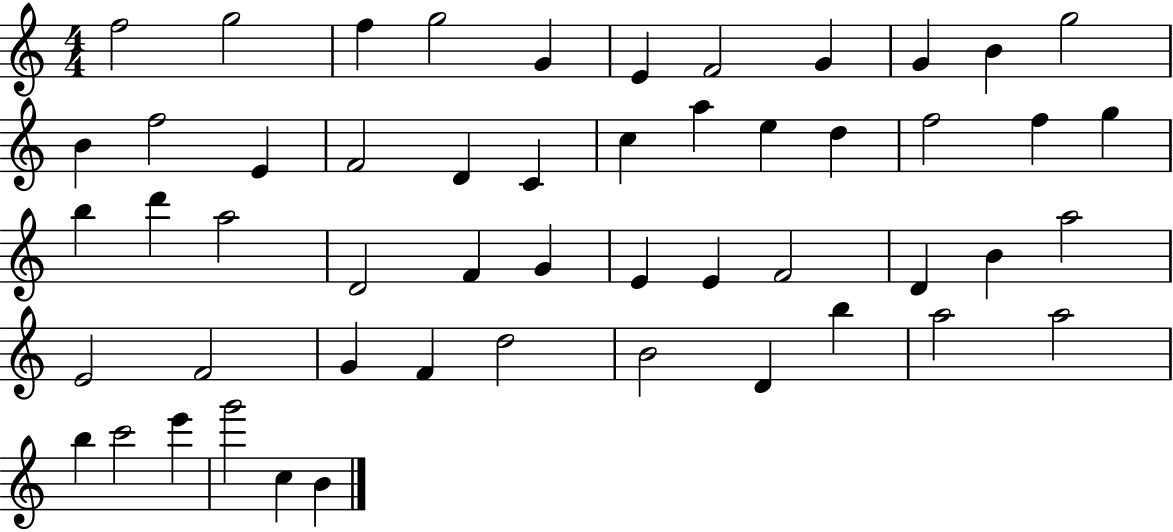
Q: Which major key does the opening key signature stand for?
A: C major